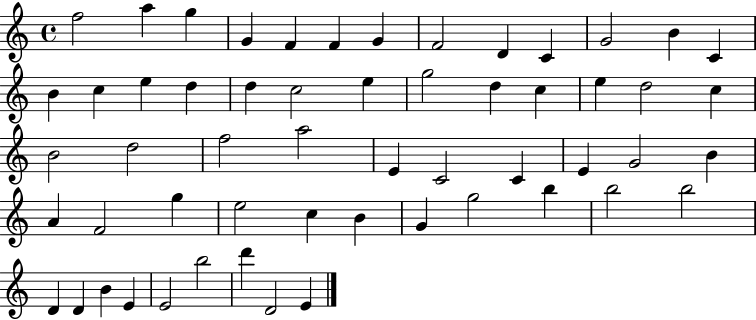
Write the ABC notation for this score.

X:1
T:
M:C
L:1/8
K:C
f4 a2 g2 | G2 F2 F2 G2 | F4 D2 C2 | G4 B2 C2 |
B2 c2 e2 d2 | d2 c4 e2 | g4 d2 c2 | e2 d4 c2 |
B4 d4 | f4 a4 | E2 C4 C2 | E2 G4 B2 |
A2 F4 g2 | e4 c2 B2 | G2 g4 b2 | b4 b4 |
D2 D2 B2 E2 | E4 b4 | d'2 D4 E2 |]